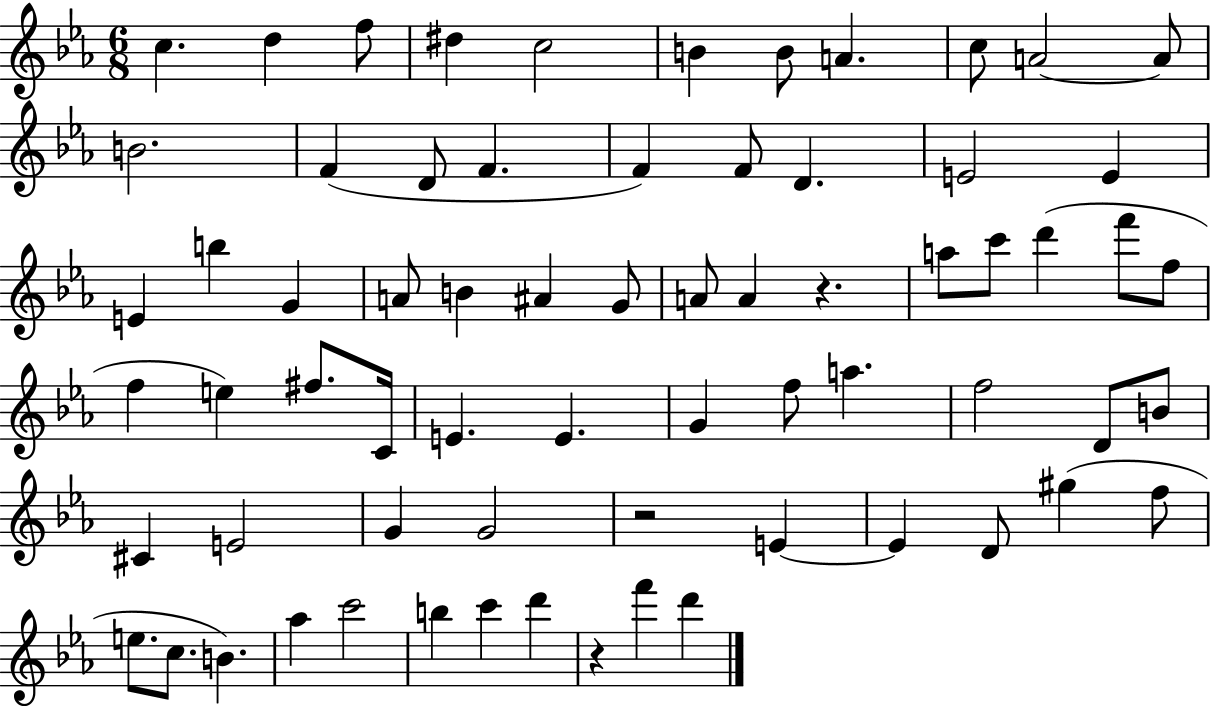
C5/q. D5/q F5/e D#5/q C5/h B4/q B4/e A4/q. C5/e A4/h A4/e B4/h. F4/q D4/e F4/q. F4/q F4/e D4/q. E4/h E4/q E4/q B5/q G4/q A4/e B4/q A#4/q G4/e A4/e A4/q R/q. A5/e C6/e D6/q F6/e F5/e F5/q E5/q F#5/e. C4/s E4/q. E4/q. G4/q F5/e A5/q. F5/h D4/e B4/e C#4/q E4/h G4/q G4/h R/h E4/q E4/q D4/e G#5/q F5/e E5/e. C5/e. B4/q. Ab5/q C6/h B5/q C6/q D6/q R/q F6/q D6/q